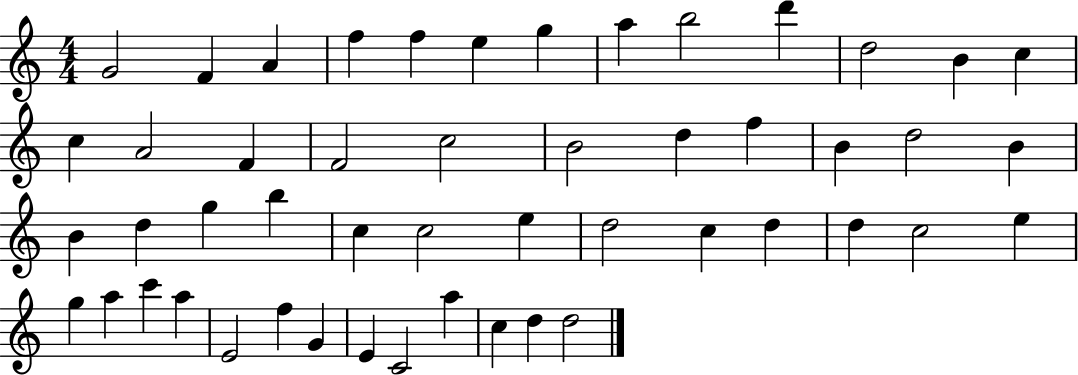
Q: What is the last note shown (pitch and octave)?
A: D5